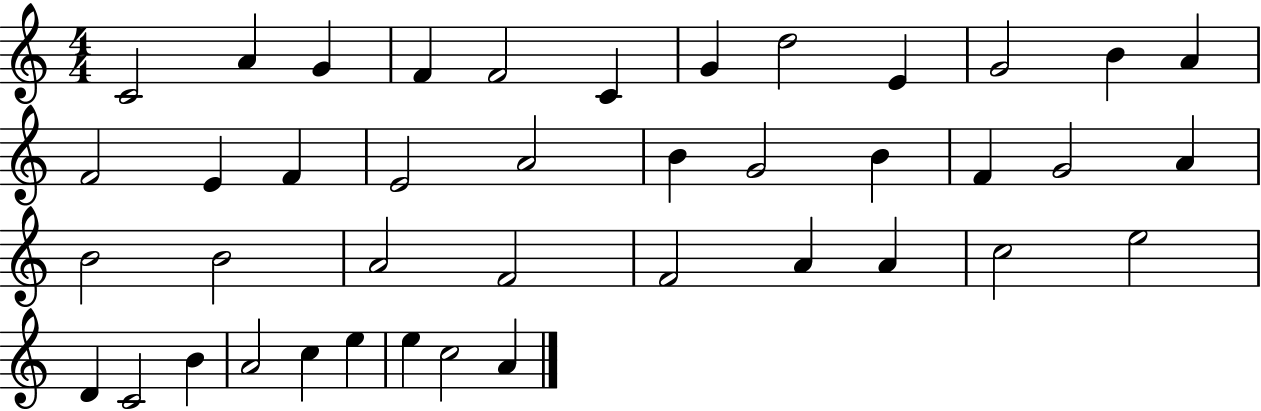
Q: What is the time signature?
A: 4/4